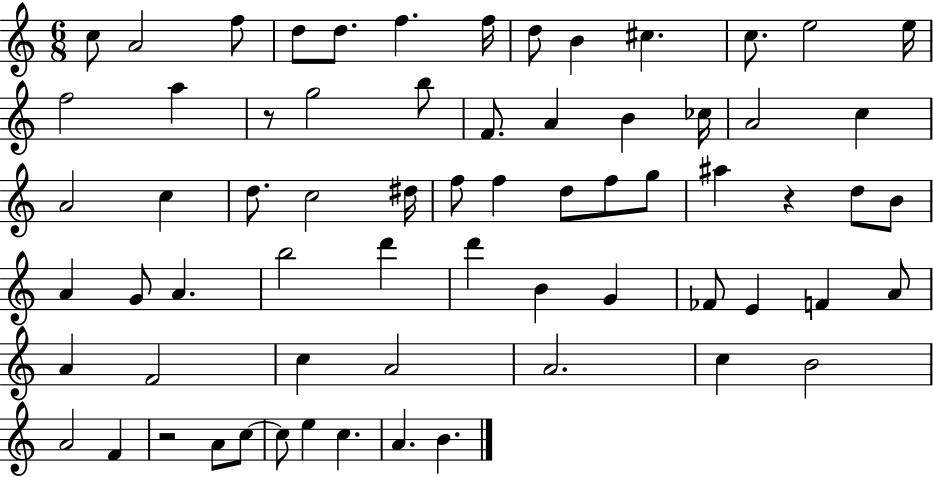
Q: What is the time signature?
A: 6/8